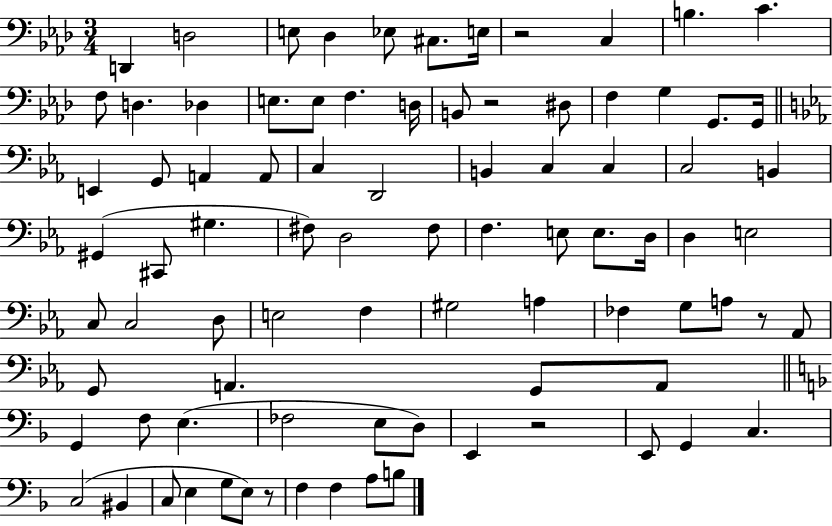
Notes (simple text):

D2/q D3/h E3/e Db3/q Eb3/e C#3/e. E3/s R/h C3/q B3/q. C4/q. F3/e D3/q. Db3/q E3/e. E3/e F3/q. D3/s B2/e R/h D#3/e F3/q G3/q G2/e. G2/s E2/q G2/e A2/q A2/e C3/q D2/h B2/q C3/q C3/q C3/h B2/q G#2/q C#2/e G#3/q. F#3/e D3/h F#3/e F3/q. E3/e E3/e. D3/s D3/q E3/h C3/e C3/h D3/e E3/h F3/q G#3/h A3/q Fb3/q G3/e A3/e R/e Ab2/e G2/e A2/q. G2/e A2/e G2/q F3/e E3/q. Fb3/h E3/e D3/e E2/q R/h E2/e G2/q C3/q. C3/h B#2/q C3/e E3/q G3/e E3/e R/e F3/q F3/q A3/e B3/e